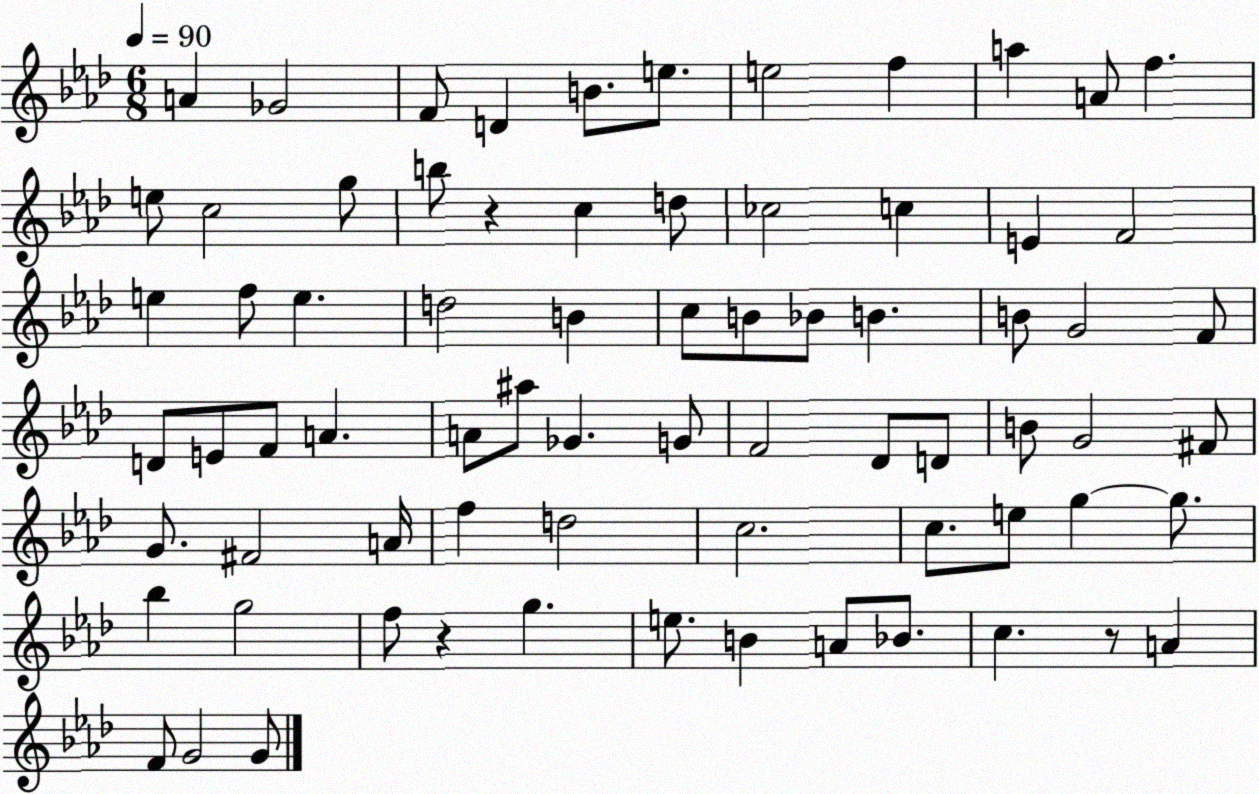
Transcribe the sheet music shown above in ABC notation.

X:1
T:
M:6/8
L:1/8
Q:1/4=90
K:Ab
=A2 _G4 | F =D2 =B3/2 =e3/2 | =e4 f2 | =a2 =A f3 |
=e c4 g | =b z2 c2 =d | _c4 =c2 | =E2 F4 |
=e2 f =e3 | =d4 =B2 | c =B _B =B3 | =B G4 F |
=D =E F =A3 | =A ^a _G3 =G | F4 D =D | =B G4 ^F |
G3/2 ^F4 =A/2 | f2 =d4 | c6 | c3/2 =e g2- g3/2 |
b2 g4 | f z2 g3 | =e3/2 =B2 =A _B3/2 | c3 z =A2 |
F G4 G |]